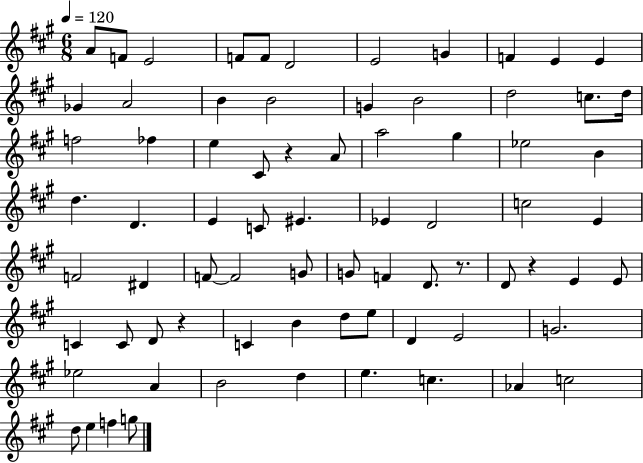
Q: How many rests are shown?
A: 4